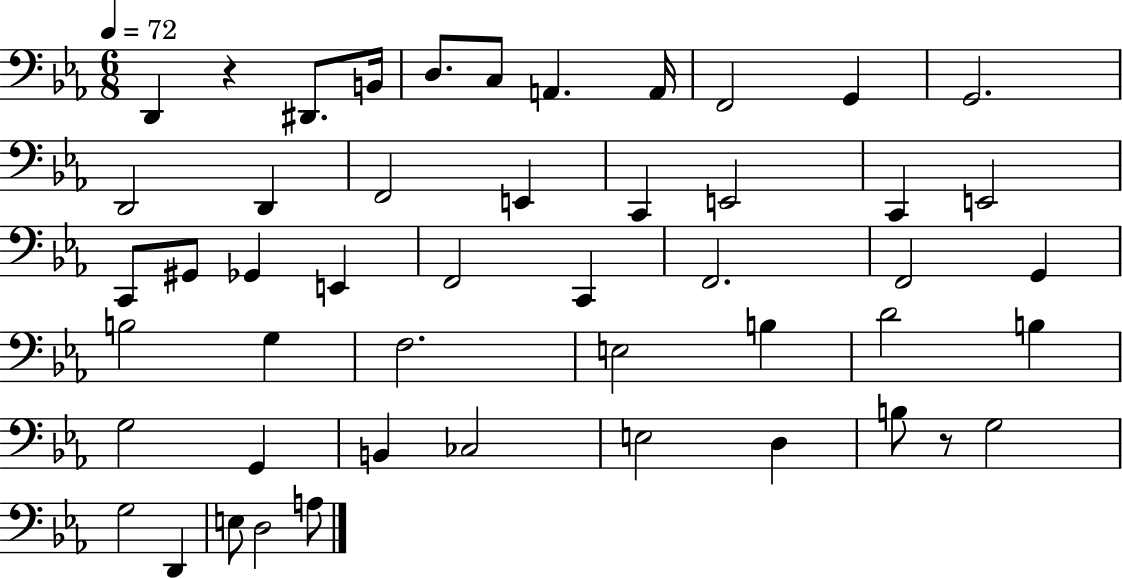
{
  \clef bass
  \numericTimeSignature
  \time 6/8
  \key ees \major
  \tempo 4 = 72
  d,4 r4 dis,8. b,16 | d8. c8 a,4. a,16 | f,2 g,4 | g,2. | \break d,2 d,4 | f,2 e,4 | c,4 e,2 | c,4 e,2 | \break c,8 gis,8 ges,4 e,4 | f,2 c,4 | f,2. | f,2 g,4 | \break b2 g4 | f2. | e2 b4 | d'2 b4 | \break g2 g,4 | b,4 ces2 | e2 d4 | b8 r8 g2 | \break g2 d,4 | e8 d2 a8 | \bar "|."
}